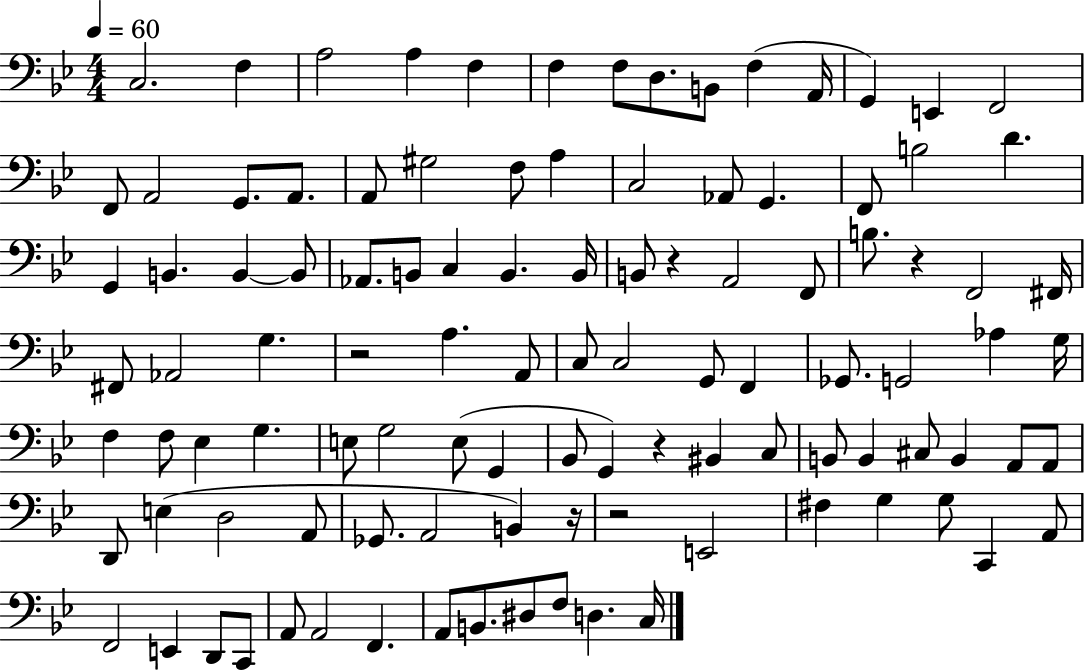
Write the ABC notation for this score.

X:1
T:
M:4/4
L:1/8
Q:1/4=60
K:Bb clef=bass
C,6 F,2 | A,4 A,2 F,2 | F,2 F, D,3/2 =B,, (F,2 A,,/2 | G,,2) =E,,2 F,,4 |
F,, A,,4 G,,3/2 A,,3/2 | A,, ^G,4 F, A,2 | C,4 _A,, G,,3 | F,, =B,4 D3 |
G,,2 =B,,3 =B,,2- =B,, | _A,,3/2 =B,, C,2 =B,,3 =B,,/2 | =B,, z2 A,,4 F,, | =B,3/2 z2 F,,4 ^F,,/2 |
^F,, _A,,4 G,3 | z4 A,3 A,, | C, C,4 G,, F,,2 | _G,,3/2 =G,,4 _A,2 =G,/2 |
F,2 F, E,2 G,3 | =E, G,4 (=E, G,,2 | B,, G,,2) z2 ^B,,2 C, | =B,, =B,,2 ^C, =B,,2 A,, A,, |
D,, (=E,2 D,4 A,, | _G,,3/2 A,,4 =B,,2) z/2 | z4 =E,,4 | ^F,2 G,2 G, C,,2 A,, |
F,,4 =E,,2 D,, C,, | A,, A,,4 F,,3 | A,, =B,,3/2 ^D, F, =D,3 C,/2 |]